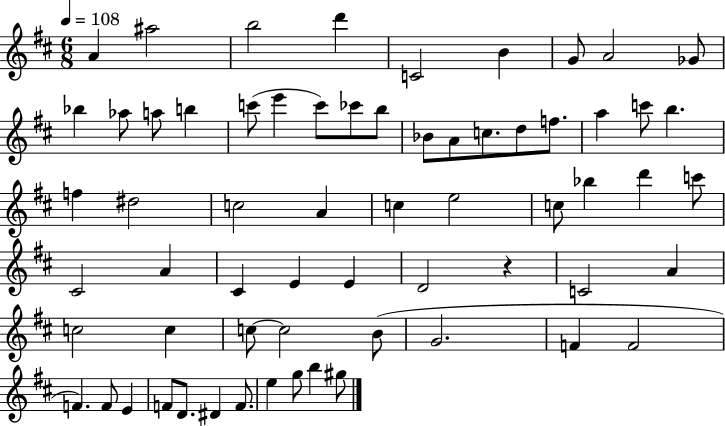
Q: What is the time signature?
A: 6/8